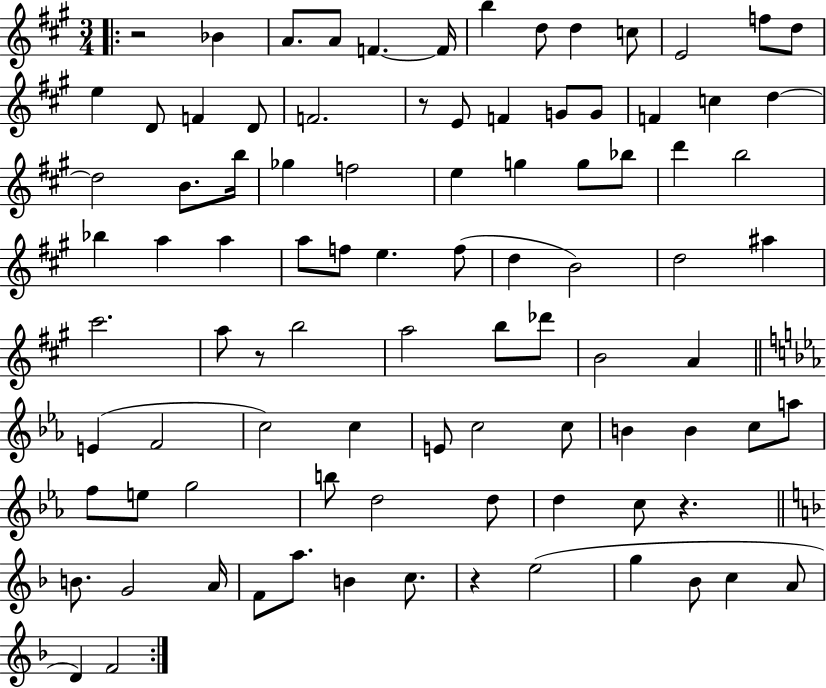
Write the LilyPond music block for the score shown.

{
  \clef treble
  \numericTimeSignature
  \time 3/4
  \key a \major
  \repeat volta 2 { \bar ".|:" r2 bes'4 | a'8. a'8 f'4.~ f'16 | b''4 d''8 d''4 c''8 | e'2 f''8 d''8 | \break e''4 d'8 f'4 d'8 | f'2. | r8 e'8 f'4 g'8 g'8 | f'4 c''4 d''4~ | \break d''2 b'8. b''16 | ges''4 f''2 | e''4 g''4 g''8 bes''8 | d'''4 b''2 | \break bes''4 a''4 a''4 | a''8 f''8 e''4. f''8( | d''4 b'2) | d''2 ais''4 | \break cis'''2. | a''8 r8 b''2 | a''2 b''8 des'''8 | b'2 a'4 | \break \bar "||" \break \key ees \major e'4( f'2 | c''2) c''4 | e'8 c''2 c''8 | b'4 b'4 c''8 a''8 | \break f''8 e''8 g''2 | b''8 d''2 d''8 | d''4 c''8 r4. | \bar "||" \break \key d \minor b'8. g'2 a'16 | f'8 a''8. b'4 c''8. | r4 e''2( | g''4 bes'8 c''4 a'8 | \break d'4) f'2 | }
}